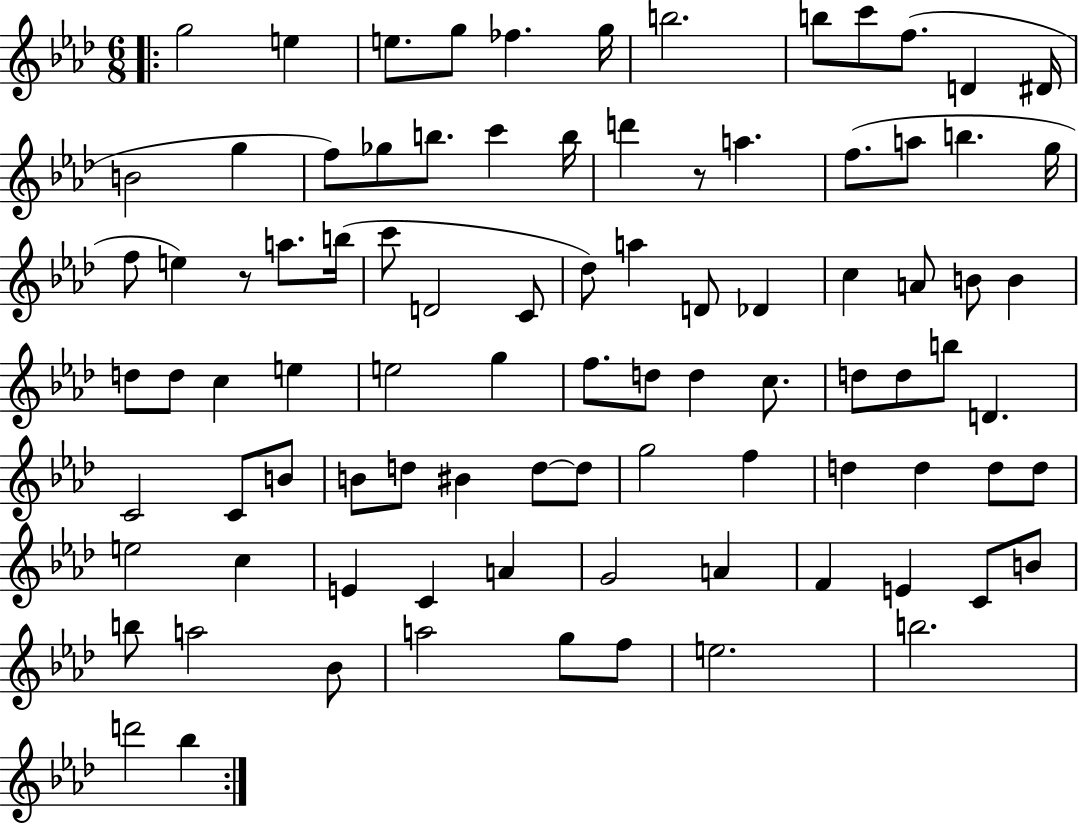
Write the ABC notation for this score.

X:1
T:
M:6/8
L:1/8
K:Ab
|: g4 =e2 | =e3/2 g _f3 g/2 | =b6 | =b c' (f3/2 =D2 ^D/2 |
=B4 g2 | f) _g =b3/2 c'2 =b/2 | =d'2 z =a3 | (f3/2 =a =b3 g/2 |
f =e2) z =a3/2 (=b/2 | c' =D4 C | d) =a2 =D _D2 | c2 =A =B =B2 |
=d =d c2 =e2 | =e4 g2 | f3/2 =d =d2 c3/2 | =d =d =b =D3 |
C4 C =B | =B =d ^B2 =d- =d | g4 f2 | =d2 =d2 =d =d |
=e4 c2 | =E2 C2 =A2 | G4 =A2 | F2 =E2 C =B |
=b =a4 _B | =a4 g f | =e6 | =b6 |
=d'4 b2 :|